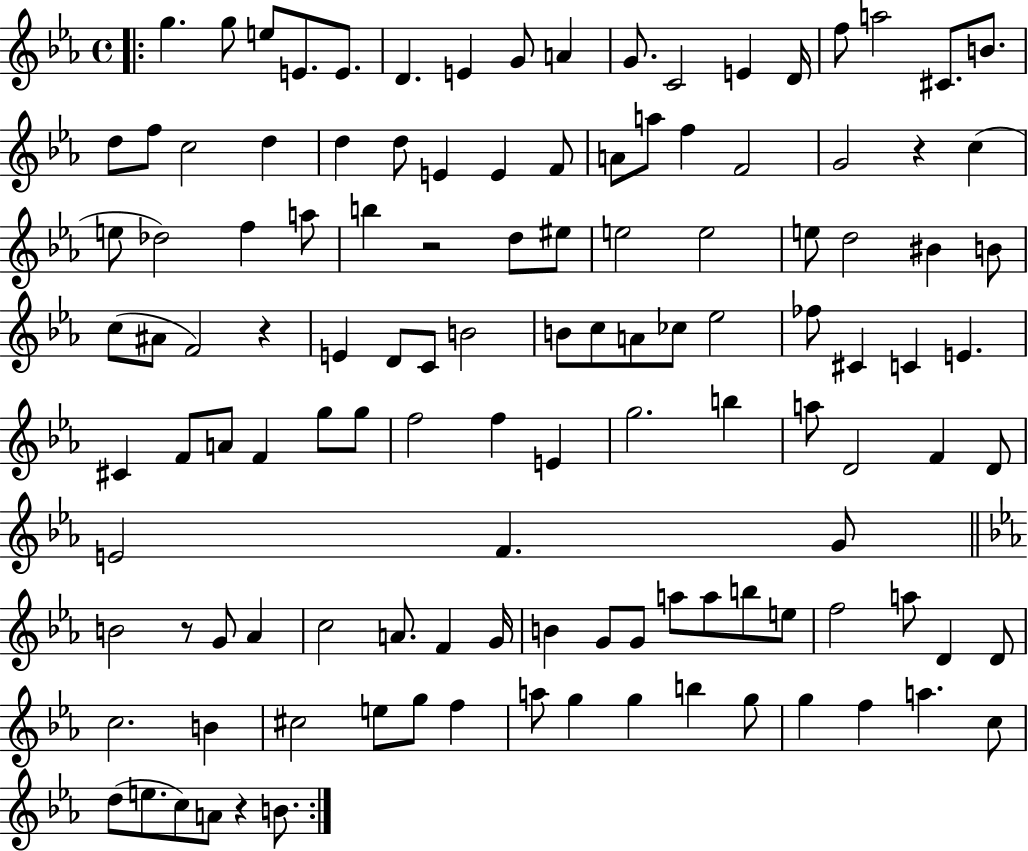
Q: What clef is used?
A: treble